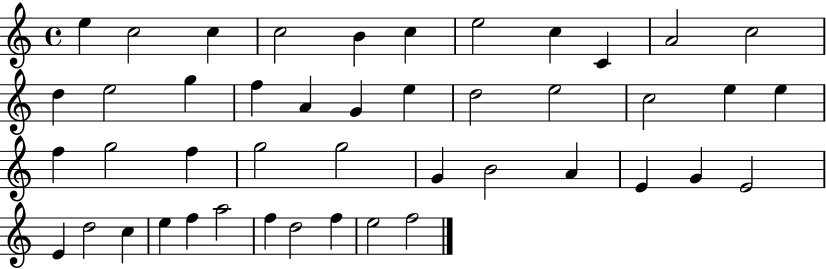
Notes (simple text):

E5/q C5/h C5/q C5/h B4/q C5/q E5/h C5/q C4/q A4/h C5/h D5/q E5/h G5/q F5/q A4/q G4/q E5/q D5/h E5/h C5/h E5/q E5/q F5/q G5/h F5/q G5/h G5/h G4/q B4/h A4/q E4/q G4/q E4/h E4/q D5/h C5/q E5/q F5/q A5/h F5/q D5/h F5/q E5/h F5/h